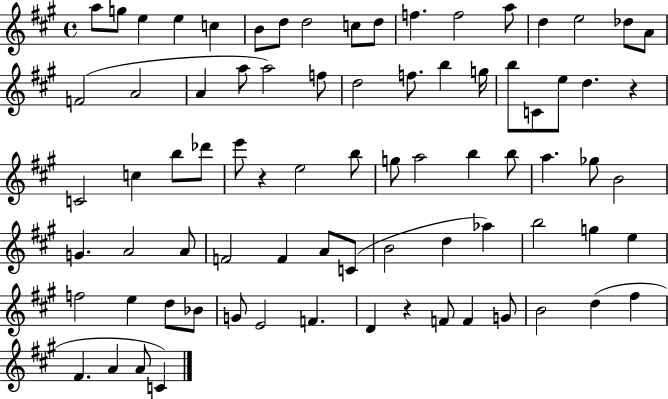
X:1
T:
M:C
L:1/8
K:A
a =g e2 e2 =c2 | B d d4 =c d | =f3 =f4 a | d2 e4 _d A |
(=F4 A4 | A2 a a4) =f | d4 =f3/2 b2 =g/2 | b =C e d3 z2 |
=C4 =c2 b _d' | e' z2 e4 b | =g a4 b2 b | a3 _g B4 |
=G3 A4 A | =F4 =F2 A (=C | B4 d2 _a2) | b4 =g2 e2 |
=f4 e2 d _B | =G E4 =F3 | D2 z2 =F =F2 =G | B4 (d2 f2 |
F3 A2 A =C2) |]